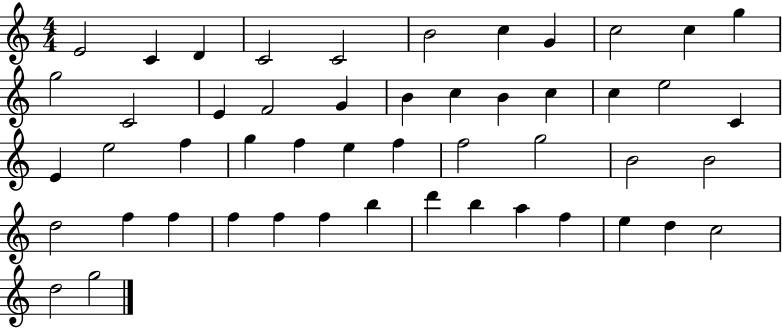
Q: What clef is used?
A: treble